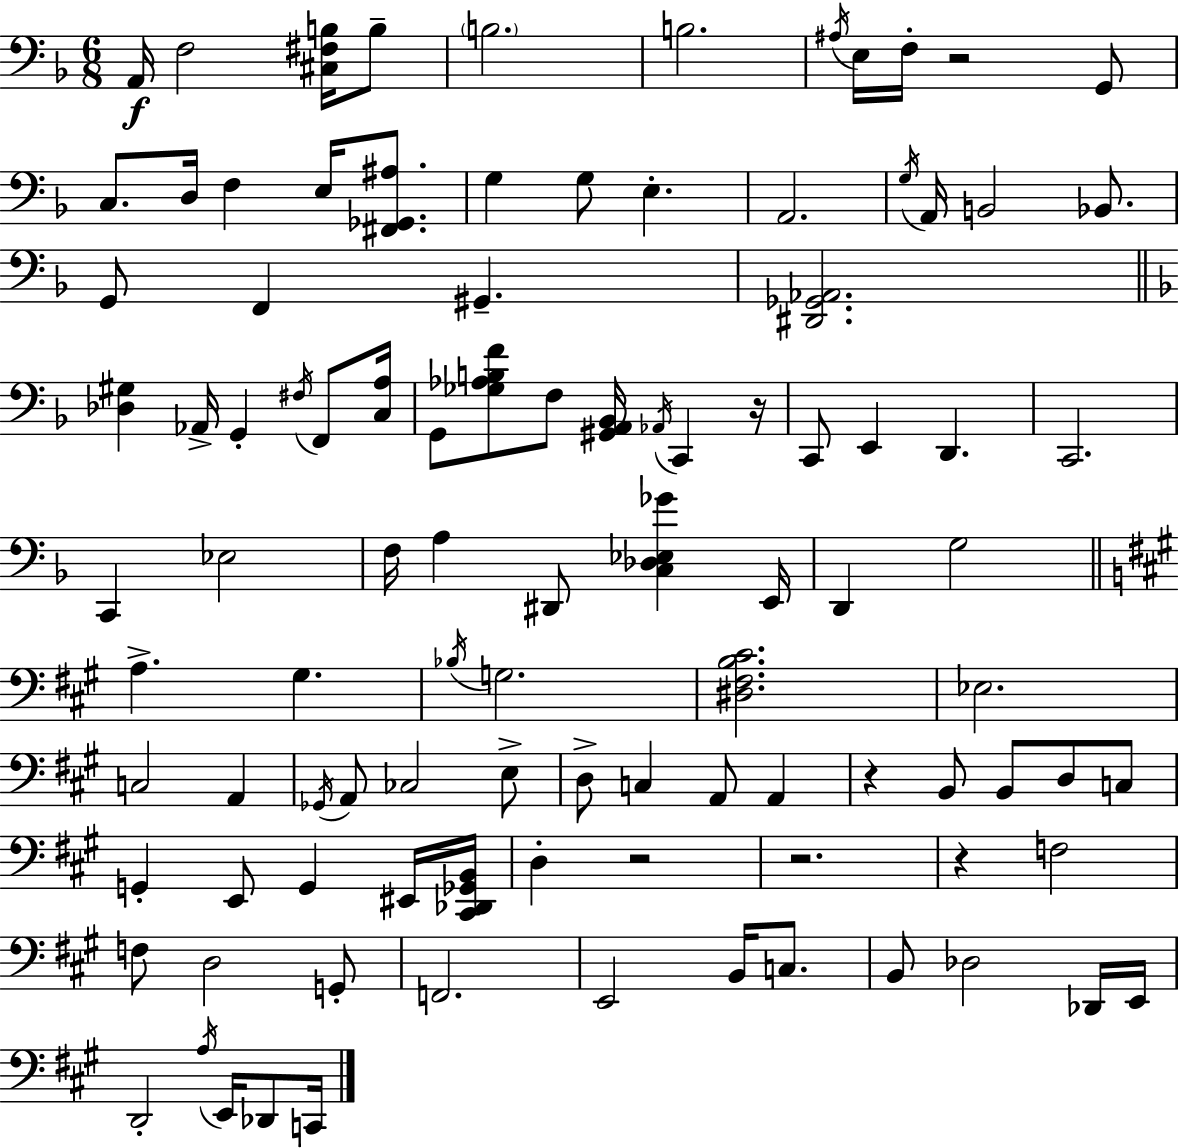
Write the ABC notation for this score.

X:1
T:
M:6/8
L:1/8
K:F clef=bass
!f!A,,/2 F,4 [^C,^F,=B,]/2 !tenuto!=B, | =B,6 | =B,6 | {/^A,/2} E,/2 .F,/2 z4 G,, |
C,3/2 D,/2 F,2 E,/2 [^F,,_G,,^A,]3/2 | G,2 G, .E,3 | A,,6 | {/G,/2} A,,/2 =B,,4 _B,,3/2 |
G,, F,,2 !tenuto!^G,,3 | [^D,,_G,,_A,,]6 ||
K:F clef=bass
[_D,^G,]2 !accent!_A,,/2 .=G,,2 {/^F,/2} =F,, [C,=A,]/2 | G,, [_G,_A,=B,F] F, [^G,,=A,,_B,,]/2 {/_A,,/2} C,,2 z/2 | C,, E,,2 D,,3 | C,,6 |
C,,2 _E,4 | F,/2 A,2 ^D,, [C,_D,_E,_G]2 =E,,/2 | D,,2 G,4 ||
K:A clef=bass
!accent!A,3 G,3 | {/_B,/2} =G,6 | [^D,F,B,C]6 | _E,6 |
=C,4 A,,2 | {/_G,,/2} A,, _C,4 !accent!E, | !accent!D, =C,2 A,, A,,2 | z2 B,, B,, D, =C, |
.=G,,2 E,, =G,,2 ^E,,/2 [C,,_D,,_G,,B,,]/2 | .D,2 z4 | z6 | z2 =F,4 |
=F, D,4 .=G,, | =F,,6 | E,,4 B,,/2 =C,3/2 | B,, _D,4 _D,,/2 E,,/2 |
.D,,4 {/A,/2} E,,/2 _D,, =C,,/2 |]